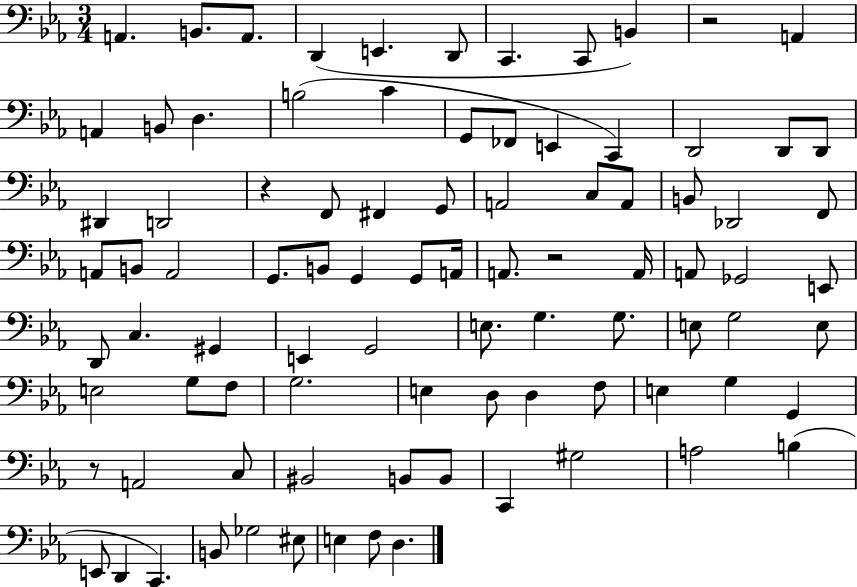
A2/q. B2/e. A2/e. D2/q E2/q. D2/e C2/q. C2/e B2/q R/h A2/q A2/q B2/e D3/q. B3/h C4/q G2/e Fb2/e E2/q C2/q D2/h D2/e D2/e D#2/q D2/h R/q F2/e F#2/q G2/e A2/h C3/e A2/e B2/e Db2/h F2/e A2/e B2/e A2/h G2/e. B2/e G2/q G2/e A2/s A2/e. R/h A2/s A2/e Gb2/h E2/e D2/e C3/q. G#2/q E2/q G2/h E3/e. G3/q. G3/e. E3/e G3/h E3/e E3/h G3/e F3/e G3/h. E3/q D3/e D3/q F3/e E3/q G3/q G2/q R/e A2/h C3/e B#2/h B2/e B2/e C2/q G#3/h A3/h B3/q E2/e D2/q C2/q. B2/e Gb3/h E#3/e E3/q F3/e D3/q.